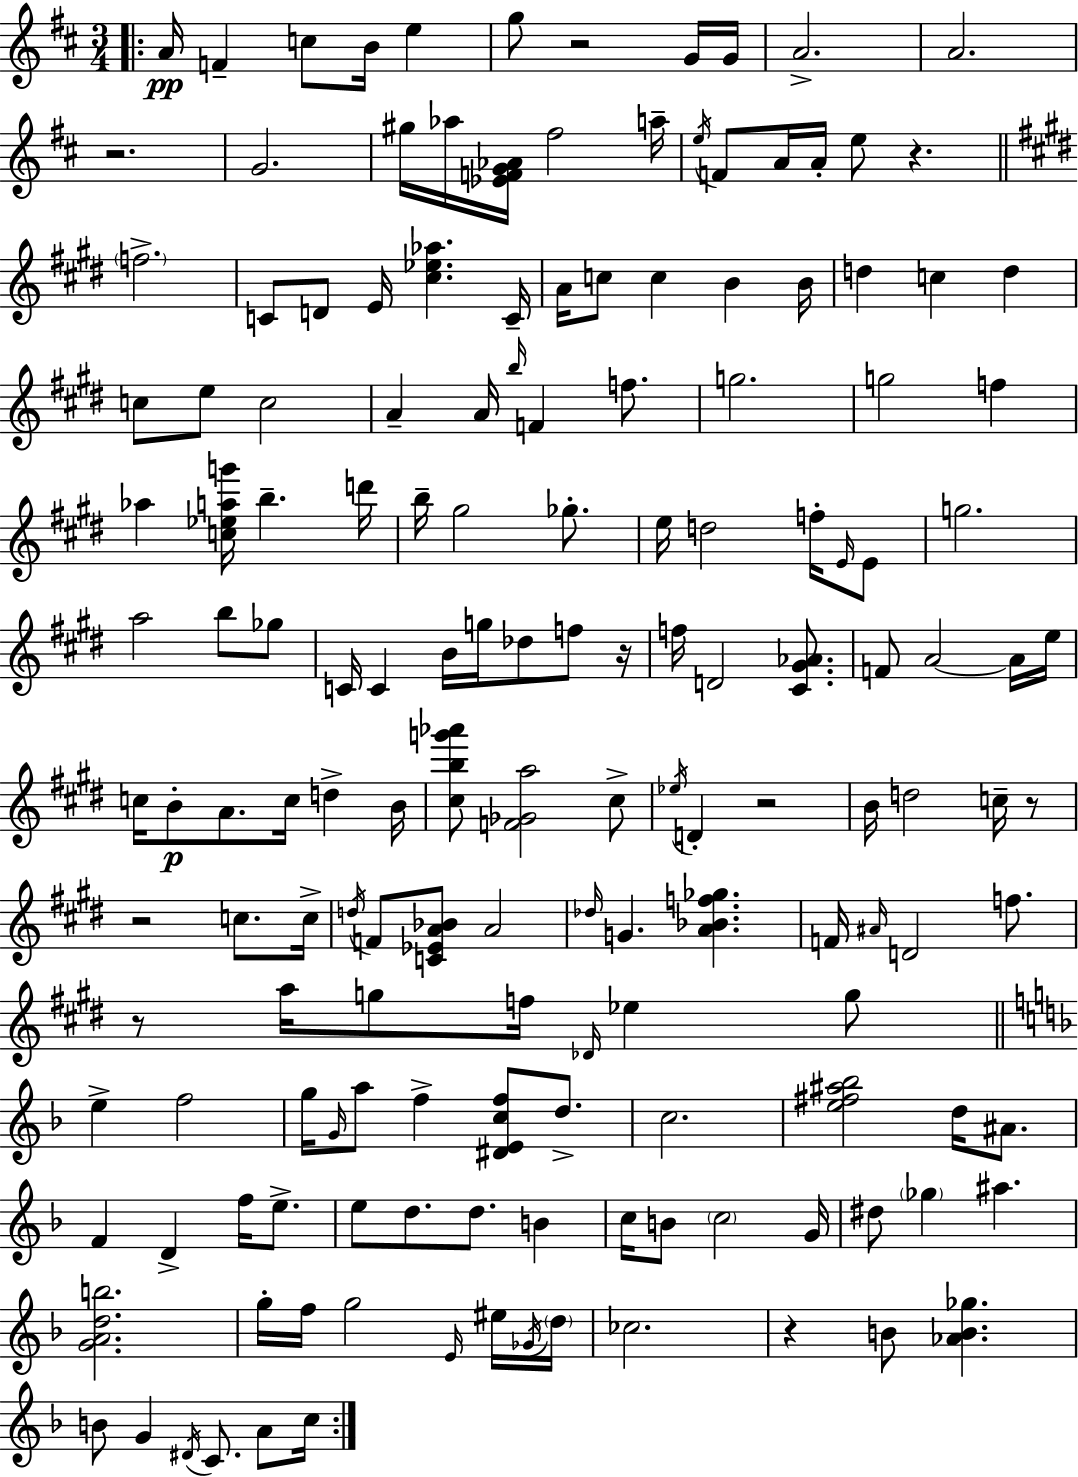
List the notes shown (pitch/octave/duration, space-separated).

A4/s F4/q C5/e B4/s E5/q G5/e R/h G4/s G4/s A4/h. A4/h. R/h. G4/h. G#5/s Ab5/s [Eb4,F4,G4,Ab4]/s F#5/h A5/s {E5/s} F4/e A4/s A4/s E5/e R/q. F5/h. C4/e D4/e E4/s [C#5,Eb5,Ab5]/q. C4/s A4/s C5/e C5/q B4/q B4/s D5/q C5/q D5/q C5/e E5/e C5/h A4/q A4/s {B5/s} F4/q F5/e. G5/h. G5/h F5/q Ab5/q [C5,Eb5,A5,G6]/s B5/q. D6/s B5/s G#5/h Gb5/e. E5/s D5/h F5/s {E4/s} E4/e G5/h. A5/h B5/e Gb5/e C4/s C4/q B4/s G5/s Db5/e F5/e R/s F5/s D4/h [C#4,G#4,Ab4]/e. F4/e A4/h A4/s E5/s C5/s B4/e A4/e. C5/s D5/q B4/s [C#5,B5,G6,Ab6]/e [F4,Gb4,A5]/h C#5/e {Eb5/s} D4/q R/h B4/s D5/h C5/s R/e R/h C5/e. C5/s {D5/s} F4/e [C4,Eb4,A4,Bb4]/e A4/h {Db5/s} G4/q. [A4,Bb4,F5,Gb5]/q. F4/s {A#4/s} D4/h F5/e. R/e A5/s G5/e F5/s {Db4/s} Eb5/q G5/e E5/q F5/h G5/s {G4/s} A5/e F5/q [D#4,E4,C5,F5]/e D5/e. C5/h. [E5,F#5,A#5,Bb5]/h D5/s A#4/e. F4/q D4/q F5/s E5/e. E5/e D5/e. D5/e. B4/q C5/s B4/e C5/h G4/s D#5/e Gb5/q A#5/q. [G4,A4,D5,B5]/h. G5/s F5/s G5/h {E4/s} E#5/s {Gb4/s} D5/s Cb5/h. R/q B4/e [Ab4,B4,Gb5]/q. B4/e G4/q {D#4/s} C4/e. A4/e C5/s